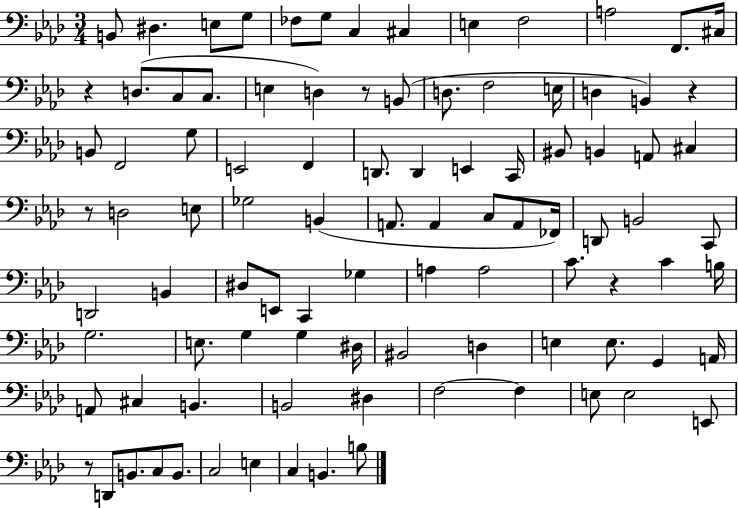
{
  \clef bass
  \numericTimeSignature
  \time 3/4
  \key aes \major
  b,8 dis4. e8 g8 | fes8 g8 c4 cis4 | e4 f2 | a2 f,8. cis16 | \break r4 d8.( c8 c8. | e4 d4) r8 b,8( | d8. f2 e16 | d4 b,4) r4 | \break b,8 f,2 g8 | e,2 f,4 | d,8. d,4 e,4 c,16 | bis,8 b,4 a,8 cis4 | \break r8 d2 e8 | ges2 b,4( | a,8. a,4 c8 a,8 fes,16) | d,8 b,2 c,8 | \break d,2 b,4 | dis8 e,8 c,4 ges4 | a4 a2 | c'8. r4 c'4 b16 | \break g2. | e8. g4 g4 dis16 | bis,2 d4 | e4 e8. g,4 a,16 | \break a,8 cis4 b,4. | b,2 dis4 | f2~ f4 | e8 e2 e,8 | \break r8 d,8 b,8. c8 b,8. | c2 e4 | c4 b,4. b8 | \bar "|."
}